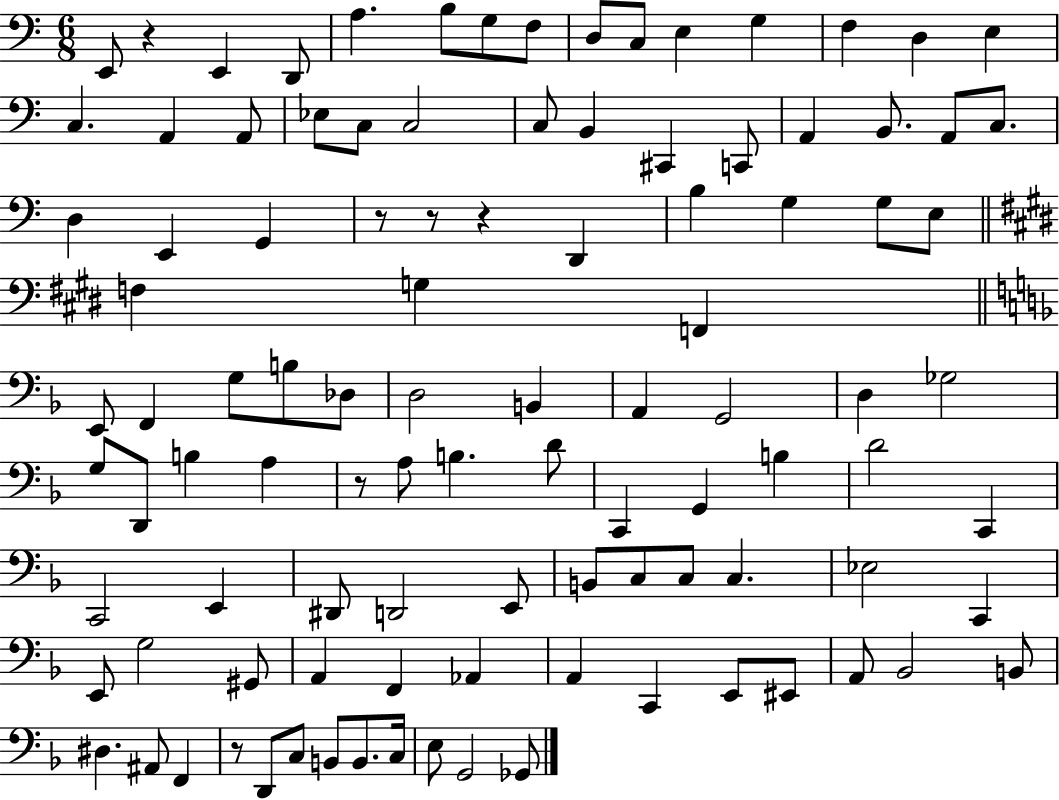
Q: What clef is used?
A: bass